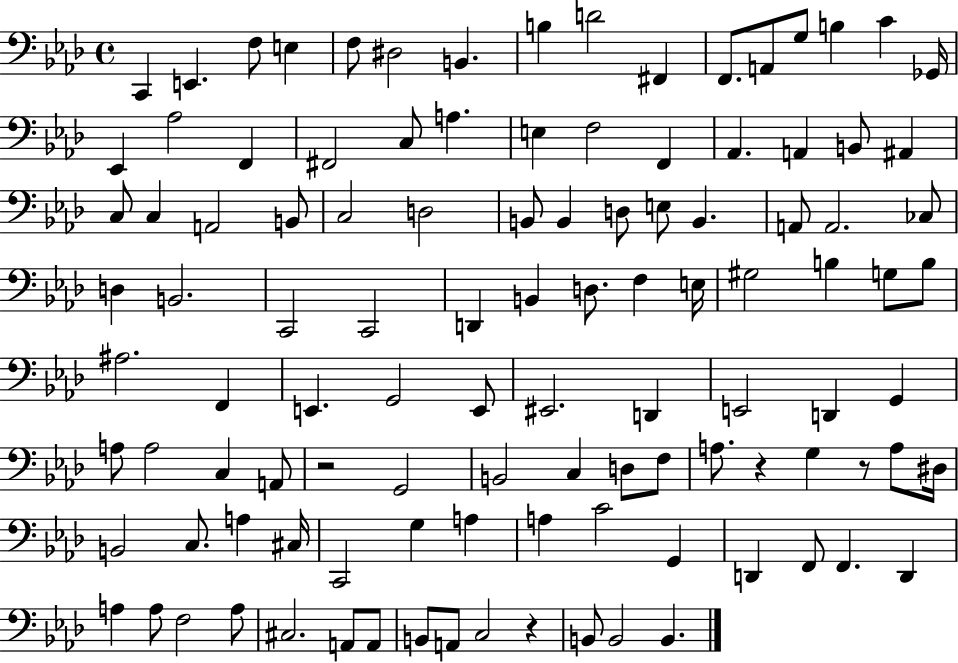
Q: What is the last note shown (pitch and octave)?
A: B2